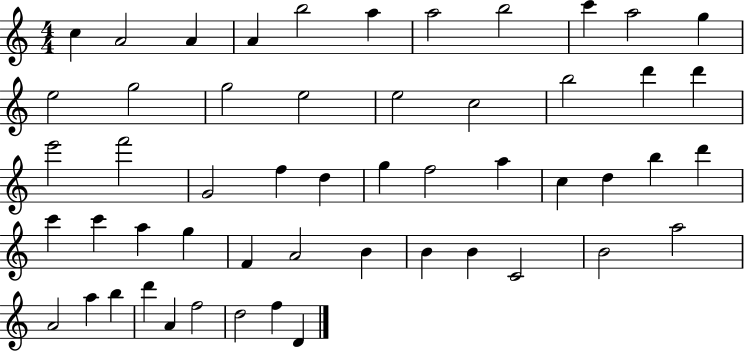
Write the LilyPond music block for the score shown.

{
  \clef treble
  \numericTimeSignature
  \time 4/4
  \key c \major
  c''4 a'2 a'4 | a'4 b''2 a''4 | a''2 b''2 | c'''4 a''2 g''4 | \break e''2 g''2 | g''2 e''2 | e''2 c''2 | b''2 d'''4 d'''4 | \break e'''2 f'''2 | g'2 f''4 d''4 | g''4 f''2 a''4 | c''4 d''4 b''4 d'''4 | \break c'''4 c'''4 a''4 g''4 | f'4 a'2 b'4 | b'4 b'4 c'2 | b'2 a''2 | \break a'2 a''4 b''4 | d'''4 a'4 f''2 | d''2 f''4 d'4 | \bar "|."
}